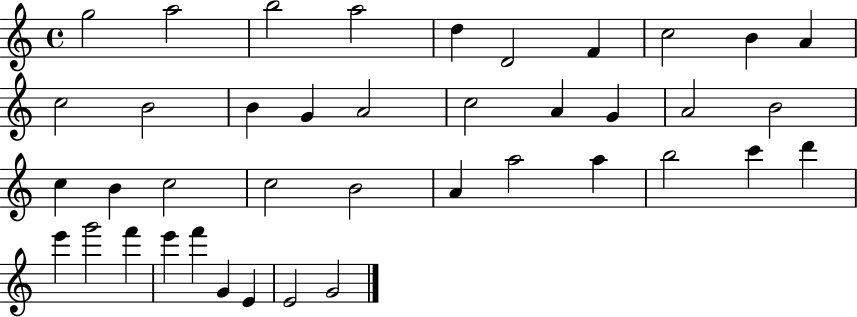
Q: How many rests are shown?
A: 0